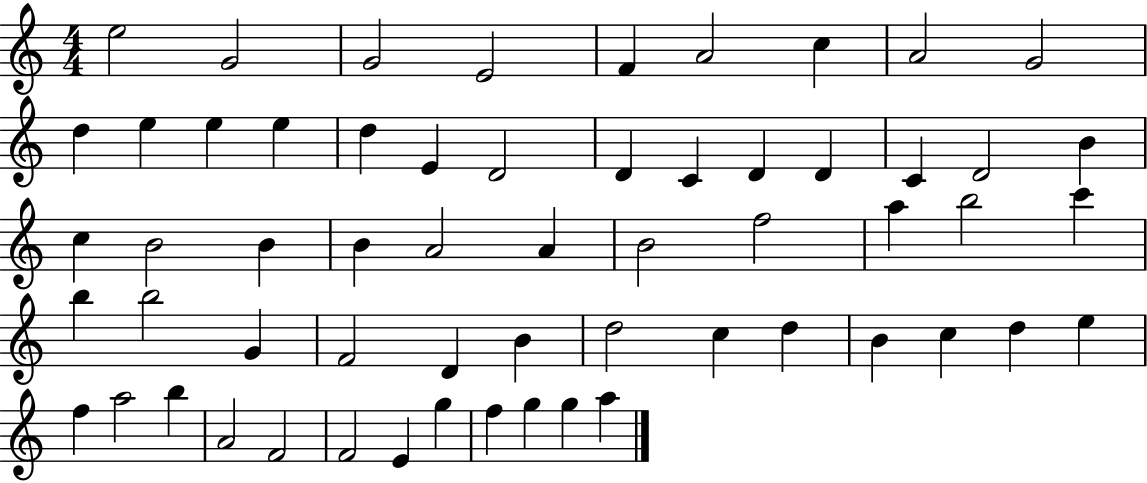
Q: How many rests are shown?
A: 0